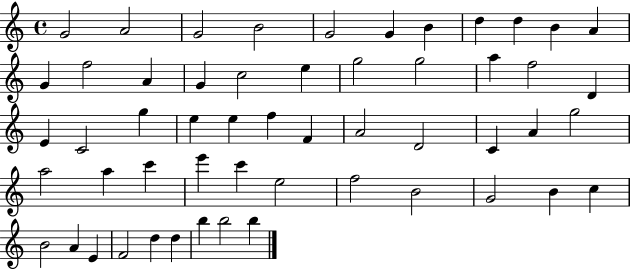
G4/h A4/h G4/h B4/h G4/h G4/q B4/q D5/q D5/q B4/q A4/q G4/q F5/h A4/q G4/q C5/h E5/q G5/h G5/h A5/q F5/h D4/q E4/q C4/h G5/q E5/q E5/q F5/q F4/q A4/h D4/h C4/q A4/q G5/h A5/h A5/q C6/q E6/q C6/q E5/h F5/h B4/h G4/h B4/q C5/q B4/h A4/q E4/q F4/h D5/q D5/q B5/q B5/h B5/q